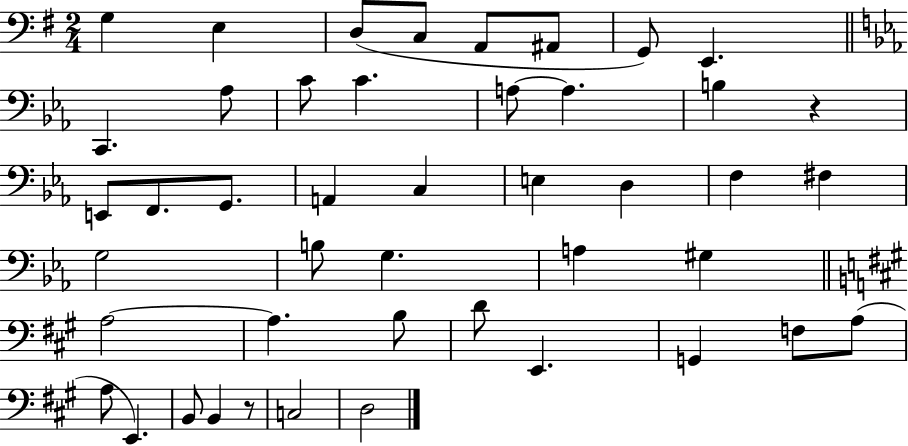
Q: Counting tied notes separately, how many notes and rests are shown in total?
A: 45